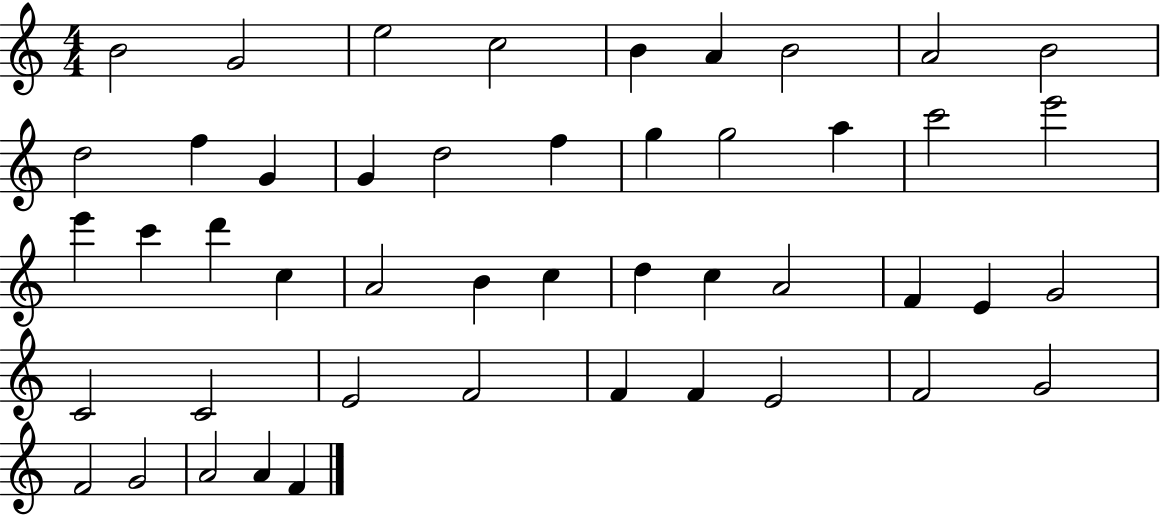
B4/h G4/h E5/h C5/h B4/q A4/q B4/h A4/h B4/h D5/h F5/q G4/q G4/q D5/h F5/q G5/q G5/h A5/q C6/h E6/h E6/q C6/q D6/q C5/q A4/h B4/q C5/q D5/q C5/q A4/h F4/q E4/q G4/h C4/h C4/h E4/h F4/h F4/q F4/q E4/h F4/h G4/h F4/h G4/h A4/h A4/q F4/q